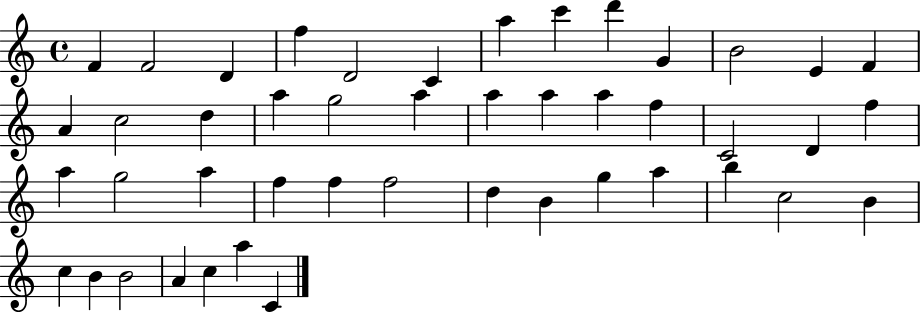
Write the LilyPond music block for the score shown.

{
  \clef treble
  \time 4/4
  \defaultTimeSignature
  \key c \major
  f'4 f'2 d'4 | f''4 d'2 c'4 | a''4 c'''4 d'''4 g'4 | b'2 e'4 f'4 | \break a'4 c''2 d''4 | a''4 g''2 a''4 | a''4 a''4 a''4 f''4 | c'2 d'4 f''4 | \break a''4 g''2 a''4 | f''4 f''4 f''2 | d''4 b'4 g''4 a''4 | b''4 c''2 b'4 | \break c''4 b'4 b'2 | a'4 c''4 a''4 c'4 | \bar "|."
}